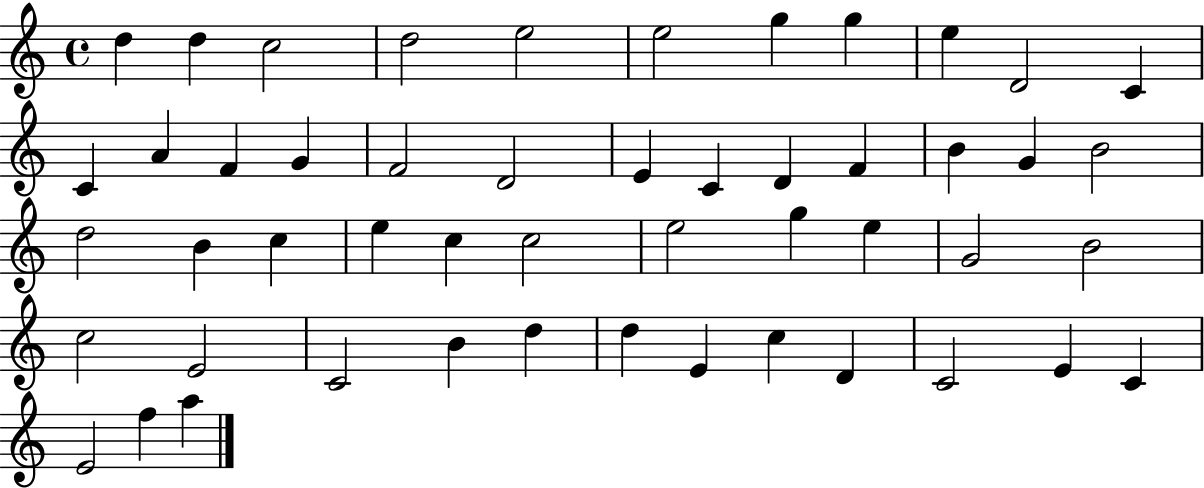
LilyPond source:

{
  \clef treble
  \time 4/4
  \defaultTimeSignature
  \key c \major
  d''4 d''4 c''2 | d''2 e''2 | e''2 g''4 g''4 | e''4 d'2 c'4 | \break c'4 a'4 f'4 g'4 | f'2 d'2 | e'4 c'4 d'4 f'4 | b'4 g'4 b'2 | \break d''2 b'4 c''4 | e''4 c''4 c''2 | e''2 g''4 e''4 | g'2 b'2 | \break c''2 e'2 | c'2 b'4 d''4 | d''4 e'4 c''4 d'4 | c'2 e'4 c'4 | \break e'2 f''4 a''4 | \bar "|."
}